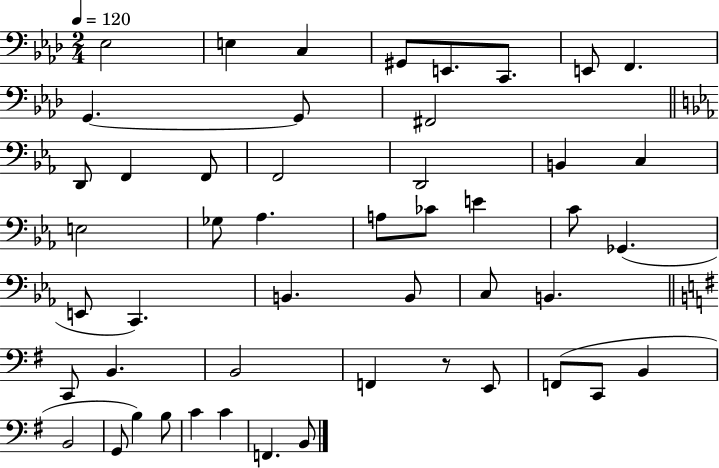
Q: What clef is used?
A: bass